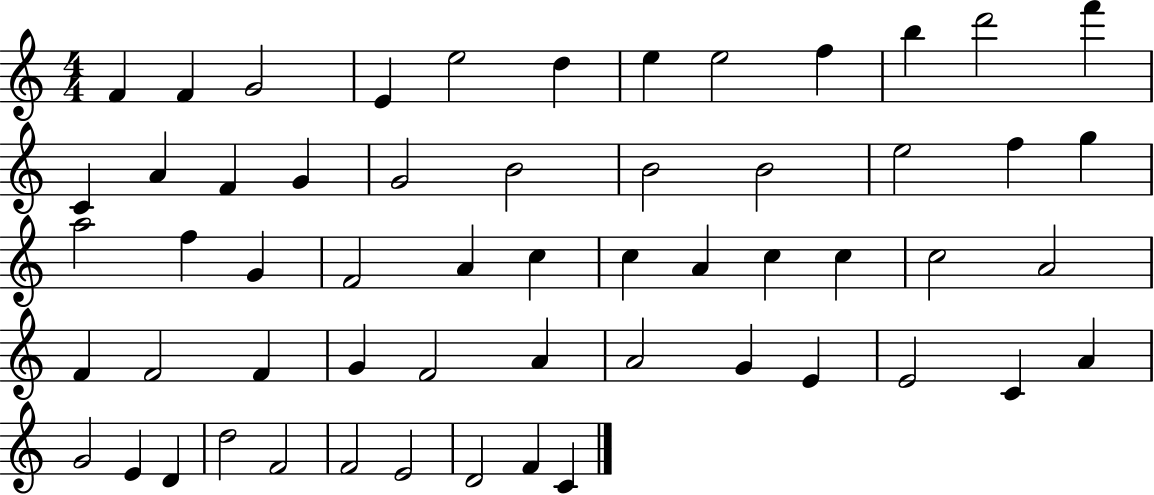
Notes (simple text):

F4/q F4/q G4/h E4/q E5/h D5/q E5/q E5/h F5/q B5/q D6/h F6/q C4/q A4/q F4/q G4/q G4/h B4/h B4/h B4/h E5/h F5/q G5/q A5/h F5/q G4/q F4/h A4/q C5/q C5/q A4/q C5/q C5/q C5/h A4/h F4/q F4/h F4/q G4/q F4/h A4/q A4/h G4/q E4/q E4/h C4/q A4/q G4/h E4/q D4/q D5/h F4/h F4/h E4/h D4/h F4/q C4/q